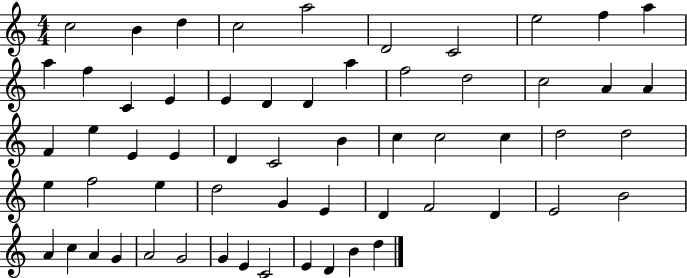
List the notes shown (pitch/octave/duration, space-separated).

C5/h B4/q D5/q C5/h A5/h D4/h C4/h E5/h F5/q A5/q A5/q F5/q C4/q E4/q E4/q D4/q D4/q A5/q F5/h D5/h C5/h A4/q A4/q F4/q E5/q E4/q E4/q D4/q C4/h B4/q C5/q C5/h C5/q D5/h D5/h E5/q F5/h E5/q D5/h G4/q E4/q D4/q F4/h D4/q E4/h B4/h A4/q C5/q A4/q G4/q A4/h G4/h G4/q E4/q C4/h E4/q D4/q B4/q D5/q